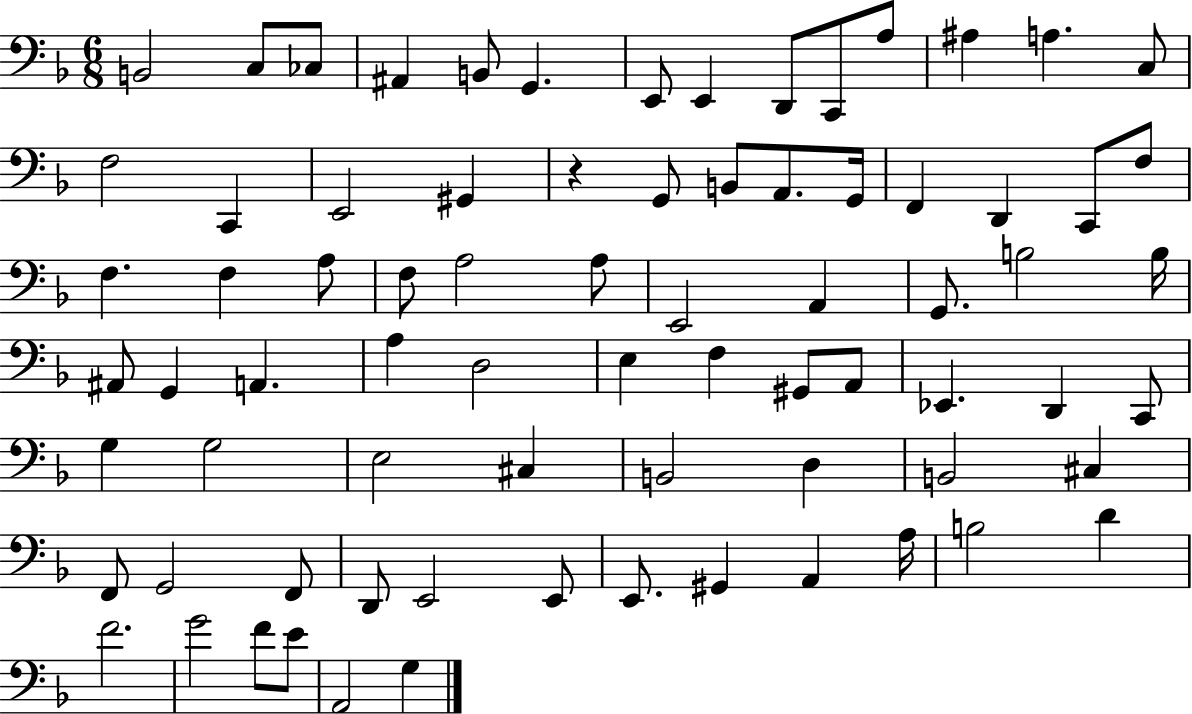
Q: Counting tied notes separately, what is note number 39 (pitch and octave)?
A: G2